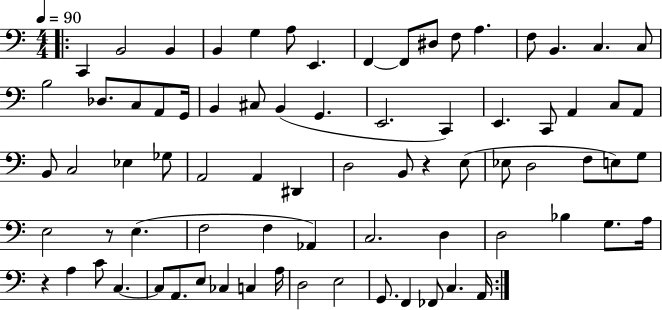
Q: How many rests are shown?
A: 3